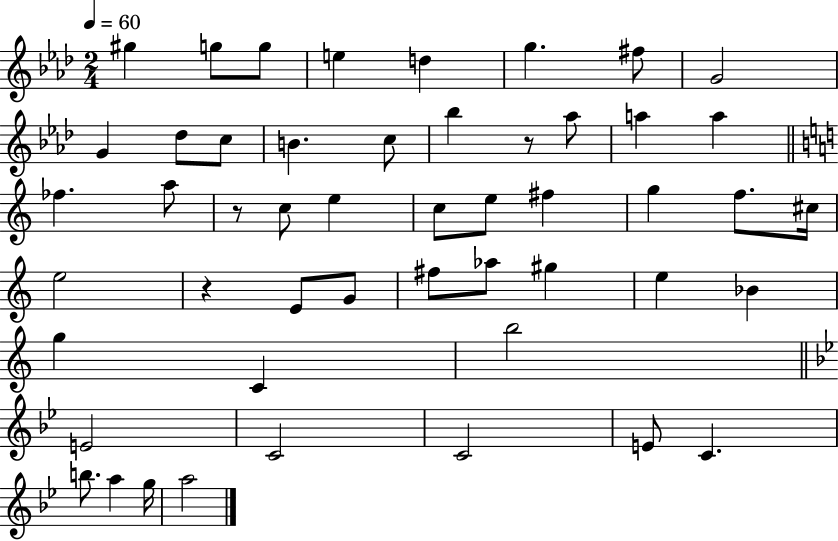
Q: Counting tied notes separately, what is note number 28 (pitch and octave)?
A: E5